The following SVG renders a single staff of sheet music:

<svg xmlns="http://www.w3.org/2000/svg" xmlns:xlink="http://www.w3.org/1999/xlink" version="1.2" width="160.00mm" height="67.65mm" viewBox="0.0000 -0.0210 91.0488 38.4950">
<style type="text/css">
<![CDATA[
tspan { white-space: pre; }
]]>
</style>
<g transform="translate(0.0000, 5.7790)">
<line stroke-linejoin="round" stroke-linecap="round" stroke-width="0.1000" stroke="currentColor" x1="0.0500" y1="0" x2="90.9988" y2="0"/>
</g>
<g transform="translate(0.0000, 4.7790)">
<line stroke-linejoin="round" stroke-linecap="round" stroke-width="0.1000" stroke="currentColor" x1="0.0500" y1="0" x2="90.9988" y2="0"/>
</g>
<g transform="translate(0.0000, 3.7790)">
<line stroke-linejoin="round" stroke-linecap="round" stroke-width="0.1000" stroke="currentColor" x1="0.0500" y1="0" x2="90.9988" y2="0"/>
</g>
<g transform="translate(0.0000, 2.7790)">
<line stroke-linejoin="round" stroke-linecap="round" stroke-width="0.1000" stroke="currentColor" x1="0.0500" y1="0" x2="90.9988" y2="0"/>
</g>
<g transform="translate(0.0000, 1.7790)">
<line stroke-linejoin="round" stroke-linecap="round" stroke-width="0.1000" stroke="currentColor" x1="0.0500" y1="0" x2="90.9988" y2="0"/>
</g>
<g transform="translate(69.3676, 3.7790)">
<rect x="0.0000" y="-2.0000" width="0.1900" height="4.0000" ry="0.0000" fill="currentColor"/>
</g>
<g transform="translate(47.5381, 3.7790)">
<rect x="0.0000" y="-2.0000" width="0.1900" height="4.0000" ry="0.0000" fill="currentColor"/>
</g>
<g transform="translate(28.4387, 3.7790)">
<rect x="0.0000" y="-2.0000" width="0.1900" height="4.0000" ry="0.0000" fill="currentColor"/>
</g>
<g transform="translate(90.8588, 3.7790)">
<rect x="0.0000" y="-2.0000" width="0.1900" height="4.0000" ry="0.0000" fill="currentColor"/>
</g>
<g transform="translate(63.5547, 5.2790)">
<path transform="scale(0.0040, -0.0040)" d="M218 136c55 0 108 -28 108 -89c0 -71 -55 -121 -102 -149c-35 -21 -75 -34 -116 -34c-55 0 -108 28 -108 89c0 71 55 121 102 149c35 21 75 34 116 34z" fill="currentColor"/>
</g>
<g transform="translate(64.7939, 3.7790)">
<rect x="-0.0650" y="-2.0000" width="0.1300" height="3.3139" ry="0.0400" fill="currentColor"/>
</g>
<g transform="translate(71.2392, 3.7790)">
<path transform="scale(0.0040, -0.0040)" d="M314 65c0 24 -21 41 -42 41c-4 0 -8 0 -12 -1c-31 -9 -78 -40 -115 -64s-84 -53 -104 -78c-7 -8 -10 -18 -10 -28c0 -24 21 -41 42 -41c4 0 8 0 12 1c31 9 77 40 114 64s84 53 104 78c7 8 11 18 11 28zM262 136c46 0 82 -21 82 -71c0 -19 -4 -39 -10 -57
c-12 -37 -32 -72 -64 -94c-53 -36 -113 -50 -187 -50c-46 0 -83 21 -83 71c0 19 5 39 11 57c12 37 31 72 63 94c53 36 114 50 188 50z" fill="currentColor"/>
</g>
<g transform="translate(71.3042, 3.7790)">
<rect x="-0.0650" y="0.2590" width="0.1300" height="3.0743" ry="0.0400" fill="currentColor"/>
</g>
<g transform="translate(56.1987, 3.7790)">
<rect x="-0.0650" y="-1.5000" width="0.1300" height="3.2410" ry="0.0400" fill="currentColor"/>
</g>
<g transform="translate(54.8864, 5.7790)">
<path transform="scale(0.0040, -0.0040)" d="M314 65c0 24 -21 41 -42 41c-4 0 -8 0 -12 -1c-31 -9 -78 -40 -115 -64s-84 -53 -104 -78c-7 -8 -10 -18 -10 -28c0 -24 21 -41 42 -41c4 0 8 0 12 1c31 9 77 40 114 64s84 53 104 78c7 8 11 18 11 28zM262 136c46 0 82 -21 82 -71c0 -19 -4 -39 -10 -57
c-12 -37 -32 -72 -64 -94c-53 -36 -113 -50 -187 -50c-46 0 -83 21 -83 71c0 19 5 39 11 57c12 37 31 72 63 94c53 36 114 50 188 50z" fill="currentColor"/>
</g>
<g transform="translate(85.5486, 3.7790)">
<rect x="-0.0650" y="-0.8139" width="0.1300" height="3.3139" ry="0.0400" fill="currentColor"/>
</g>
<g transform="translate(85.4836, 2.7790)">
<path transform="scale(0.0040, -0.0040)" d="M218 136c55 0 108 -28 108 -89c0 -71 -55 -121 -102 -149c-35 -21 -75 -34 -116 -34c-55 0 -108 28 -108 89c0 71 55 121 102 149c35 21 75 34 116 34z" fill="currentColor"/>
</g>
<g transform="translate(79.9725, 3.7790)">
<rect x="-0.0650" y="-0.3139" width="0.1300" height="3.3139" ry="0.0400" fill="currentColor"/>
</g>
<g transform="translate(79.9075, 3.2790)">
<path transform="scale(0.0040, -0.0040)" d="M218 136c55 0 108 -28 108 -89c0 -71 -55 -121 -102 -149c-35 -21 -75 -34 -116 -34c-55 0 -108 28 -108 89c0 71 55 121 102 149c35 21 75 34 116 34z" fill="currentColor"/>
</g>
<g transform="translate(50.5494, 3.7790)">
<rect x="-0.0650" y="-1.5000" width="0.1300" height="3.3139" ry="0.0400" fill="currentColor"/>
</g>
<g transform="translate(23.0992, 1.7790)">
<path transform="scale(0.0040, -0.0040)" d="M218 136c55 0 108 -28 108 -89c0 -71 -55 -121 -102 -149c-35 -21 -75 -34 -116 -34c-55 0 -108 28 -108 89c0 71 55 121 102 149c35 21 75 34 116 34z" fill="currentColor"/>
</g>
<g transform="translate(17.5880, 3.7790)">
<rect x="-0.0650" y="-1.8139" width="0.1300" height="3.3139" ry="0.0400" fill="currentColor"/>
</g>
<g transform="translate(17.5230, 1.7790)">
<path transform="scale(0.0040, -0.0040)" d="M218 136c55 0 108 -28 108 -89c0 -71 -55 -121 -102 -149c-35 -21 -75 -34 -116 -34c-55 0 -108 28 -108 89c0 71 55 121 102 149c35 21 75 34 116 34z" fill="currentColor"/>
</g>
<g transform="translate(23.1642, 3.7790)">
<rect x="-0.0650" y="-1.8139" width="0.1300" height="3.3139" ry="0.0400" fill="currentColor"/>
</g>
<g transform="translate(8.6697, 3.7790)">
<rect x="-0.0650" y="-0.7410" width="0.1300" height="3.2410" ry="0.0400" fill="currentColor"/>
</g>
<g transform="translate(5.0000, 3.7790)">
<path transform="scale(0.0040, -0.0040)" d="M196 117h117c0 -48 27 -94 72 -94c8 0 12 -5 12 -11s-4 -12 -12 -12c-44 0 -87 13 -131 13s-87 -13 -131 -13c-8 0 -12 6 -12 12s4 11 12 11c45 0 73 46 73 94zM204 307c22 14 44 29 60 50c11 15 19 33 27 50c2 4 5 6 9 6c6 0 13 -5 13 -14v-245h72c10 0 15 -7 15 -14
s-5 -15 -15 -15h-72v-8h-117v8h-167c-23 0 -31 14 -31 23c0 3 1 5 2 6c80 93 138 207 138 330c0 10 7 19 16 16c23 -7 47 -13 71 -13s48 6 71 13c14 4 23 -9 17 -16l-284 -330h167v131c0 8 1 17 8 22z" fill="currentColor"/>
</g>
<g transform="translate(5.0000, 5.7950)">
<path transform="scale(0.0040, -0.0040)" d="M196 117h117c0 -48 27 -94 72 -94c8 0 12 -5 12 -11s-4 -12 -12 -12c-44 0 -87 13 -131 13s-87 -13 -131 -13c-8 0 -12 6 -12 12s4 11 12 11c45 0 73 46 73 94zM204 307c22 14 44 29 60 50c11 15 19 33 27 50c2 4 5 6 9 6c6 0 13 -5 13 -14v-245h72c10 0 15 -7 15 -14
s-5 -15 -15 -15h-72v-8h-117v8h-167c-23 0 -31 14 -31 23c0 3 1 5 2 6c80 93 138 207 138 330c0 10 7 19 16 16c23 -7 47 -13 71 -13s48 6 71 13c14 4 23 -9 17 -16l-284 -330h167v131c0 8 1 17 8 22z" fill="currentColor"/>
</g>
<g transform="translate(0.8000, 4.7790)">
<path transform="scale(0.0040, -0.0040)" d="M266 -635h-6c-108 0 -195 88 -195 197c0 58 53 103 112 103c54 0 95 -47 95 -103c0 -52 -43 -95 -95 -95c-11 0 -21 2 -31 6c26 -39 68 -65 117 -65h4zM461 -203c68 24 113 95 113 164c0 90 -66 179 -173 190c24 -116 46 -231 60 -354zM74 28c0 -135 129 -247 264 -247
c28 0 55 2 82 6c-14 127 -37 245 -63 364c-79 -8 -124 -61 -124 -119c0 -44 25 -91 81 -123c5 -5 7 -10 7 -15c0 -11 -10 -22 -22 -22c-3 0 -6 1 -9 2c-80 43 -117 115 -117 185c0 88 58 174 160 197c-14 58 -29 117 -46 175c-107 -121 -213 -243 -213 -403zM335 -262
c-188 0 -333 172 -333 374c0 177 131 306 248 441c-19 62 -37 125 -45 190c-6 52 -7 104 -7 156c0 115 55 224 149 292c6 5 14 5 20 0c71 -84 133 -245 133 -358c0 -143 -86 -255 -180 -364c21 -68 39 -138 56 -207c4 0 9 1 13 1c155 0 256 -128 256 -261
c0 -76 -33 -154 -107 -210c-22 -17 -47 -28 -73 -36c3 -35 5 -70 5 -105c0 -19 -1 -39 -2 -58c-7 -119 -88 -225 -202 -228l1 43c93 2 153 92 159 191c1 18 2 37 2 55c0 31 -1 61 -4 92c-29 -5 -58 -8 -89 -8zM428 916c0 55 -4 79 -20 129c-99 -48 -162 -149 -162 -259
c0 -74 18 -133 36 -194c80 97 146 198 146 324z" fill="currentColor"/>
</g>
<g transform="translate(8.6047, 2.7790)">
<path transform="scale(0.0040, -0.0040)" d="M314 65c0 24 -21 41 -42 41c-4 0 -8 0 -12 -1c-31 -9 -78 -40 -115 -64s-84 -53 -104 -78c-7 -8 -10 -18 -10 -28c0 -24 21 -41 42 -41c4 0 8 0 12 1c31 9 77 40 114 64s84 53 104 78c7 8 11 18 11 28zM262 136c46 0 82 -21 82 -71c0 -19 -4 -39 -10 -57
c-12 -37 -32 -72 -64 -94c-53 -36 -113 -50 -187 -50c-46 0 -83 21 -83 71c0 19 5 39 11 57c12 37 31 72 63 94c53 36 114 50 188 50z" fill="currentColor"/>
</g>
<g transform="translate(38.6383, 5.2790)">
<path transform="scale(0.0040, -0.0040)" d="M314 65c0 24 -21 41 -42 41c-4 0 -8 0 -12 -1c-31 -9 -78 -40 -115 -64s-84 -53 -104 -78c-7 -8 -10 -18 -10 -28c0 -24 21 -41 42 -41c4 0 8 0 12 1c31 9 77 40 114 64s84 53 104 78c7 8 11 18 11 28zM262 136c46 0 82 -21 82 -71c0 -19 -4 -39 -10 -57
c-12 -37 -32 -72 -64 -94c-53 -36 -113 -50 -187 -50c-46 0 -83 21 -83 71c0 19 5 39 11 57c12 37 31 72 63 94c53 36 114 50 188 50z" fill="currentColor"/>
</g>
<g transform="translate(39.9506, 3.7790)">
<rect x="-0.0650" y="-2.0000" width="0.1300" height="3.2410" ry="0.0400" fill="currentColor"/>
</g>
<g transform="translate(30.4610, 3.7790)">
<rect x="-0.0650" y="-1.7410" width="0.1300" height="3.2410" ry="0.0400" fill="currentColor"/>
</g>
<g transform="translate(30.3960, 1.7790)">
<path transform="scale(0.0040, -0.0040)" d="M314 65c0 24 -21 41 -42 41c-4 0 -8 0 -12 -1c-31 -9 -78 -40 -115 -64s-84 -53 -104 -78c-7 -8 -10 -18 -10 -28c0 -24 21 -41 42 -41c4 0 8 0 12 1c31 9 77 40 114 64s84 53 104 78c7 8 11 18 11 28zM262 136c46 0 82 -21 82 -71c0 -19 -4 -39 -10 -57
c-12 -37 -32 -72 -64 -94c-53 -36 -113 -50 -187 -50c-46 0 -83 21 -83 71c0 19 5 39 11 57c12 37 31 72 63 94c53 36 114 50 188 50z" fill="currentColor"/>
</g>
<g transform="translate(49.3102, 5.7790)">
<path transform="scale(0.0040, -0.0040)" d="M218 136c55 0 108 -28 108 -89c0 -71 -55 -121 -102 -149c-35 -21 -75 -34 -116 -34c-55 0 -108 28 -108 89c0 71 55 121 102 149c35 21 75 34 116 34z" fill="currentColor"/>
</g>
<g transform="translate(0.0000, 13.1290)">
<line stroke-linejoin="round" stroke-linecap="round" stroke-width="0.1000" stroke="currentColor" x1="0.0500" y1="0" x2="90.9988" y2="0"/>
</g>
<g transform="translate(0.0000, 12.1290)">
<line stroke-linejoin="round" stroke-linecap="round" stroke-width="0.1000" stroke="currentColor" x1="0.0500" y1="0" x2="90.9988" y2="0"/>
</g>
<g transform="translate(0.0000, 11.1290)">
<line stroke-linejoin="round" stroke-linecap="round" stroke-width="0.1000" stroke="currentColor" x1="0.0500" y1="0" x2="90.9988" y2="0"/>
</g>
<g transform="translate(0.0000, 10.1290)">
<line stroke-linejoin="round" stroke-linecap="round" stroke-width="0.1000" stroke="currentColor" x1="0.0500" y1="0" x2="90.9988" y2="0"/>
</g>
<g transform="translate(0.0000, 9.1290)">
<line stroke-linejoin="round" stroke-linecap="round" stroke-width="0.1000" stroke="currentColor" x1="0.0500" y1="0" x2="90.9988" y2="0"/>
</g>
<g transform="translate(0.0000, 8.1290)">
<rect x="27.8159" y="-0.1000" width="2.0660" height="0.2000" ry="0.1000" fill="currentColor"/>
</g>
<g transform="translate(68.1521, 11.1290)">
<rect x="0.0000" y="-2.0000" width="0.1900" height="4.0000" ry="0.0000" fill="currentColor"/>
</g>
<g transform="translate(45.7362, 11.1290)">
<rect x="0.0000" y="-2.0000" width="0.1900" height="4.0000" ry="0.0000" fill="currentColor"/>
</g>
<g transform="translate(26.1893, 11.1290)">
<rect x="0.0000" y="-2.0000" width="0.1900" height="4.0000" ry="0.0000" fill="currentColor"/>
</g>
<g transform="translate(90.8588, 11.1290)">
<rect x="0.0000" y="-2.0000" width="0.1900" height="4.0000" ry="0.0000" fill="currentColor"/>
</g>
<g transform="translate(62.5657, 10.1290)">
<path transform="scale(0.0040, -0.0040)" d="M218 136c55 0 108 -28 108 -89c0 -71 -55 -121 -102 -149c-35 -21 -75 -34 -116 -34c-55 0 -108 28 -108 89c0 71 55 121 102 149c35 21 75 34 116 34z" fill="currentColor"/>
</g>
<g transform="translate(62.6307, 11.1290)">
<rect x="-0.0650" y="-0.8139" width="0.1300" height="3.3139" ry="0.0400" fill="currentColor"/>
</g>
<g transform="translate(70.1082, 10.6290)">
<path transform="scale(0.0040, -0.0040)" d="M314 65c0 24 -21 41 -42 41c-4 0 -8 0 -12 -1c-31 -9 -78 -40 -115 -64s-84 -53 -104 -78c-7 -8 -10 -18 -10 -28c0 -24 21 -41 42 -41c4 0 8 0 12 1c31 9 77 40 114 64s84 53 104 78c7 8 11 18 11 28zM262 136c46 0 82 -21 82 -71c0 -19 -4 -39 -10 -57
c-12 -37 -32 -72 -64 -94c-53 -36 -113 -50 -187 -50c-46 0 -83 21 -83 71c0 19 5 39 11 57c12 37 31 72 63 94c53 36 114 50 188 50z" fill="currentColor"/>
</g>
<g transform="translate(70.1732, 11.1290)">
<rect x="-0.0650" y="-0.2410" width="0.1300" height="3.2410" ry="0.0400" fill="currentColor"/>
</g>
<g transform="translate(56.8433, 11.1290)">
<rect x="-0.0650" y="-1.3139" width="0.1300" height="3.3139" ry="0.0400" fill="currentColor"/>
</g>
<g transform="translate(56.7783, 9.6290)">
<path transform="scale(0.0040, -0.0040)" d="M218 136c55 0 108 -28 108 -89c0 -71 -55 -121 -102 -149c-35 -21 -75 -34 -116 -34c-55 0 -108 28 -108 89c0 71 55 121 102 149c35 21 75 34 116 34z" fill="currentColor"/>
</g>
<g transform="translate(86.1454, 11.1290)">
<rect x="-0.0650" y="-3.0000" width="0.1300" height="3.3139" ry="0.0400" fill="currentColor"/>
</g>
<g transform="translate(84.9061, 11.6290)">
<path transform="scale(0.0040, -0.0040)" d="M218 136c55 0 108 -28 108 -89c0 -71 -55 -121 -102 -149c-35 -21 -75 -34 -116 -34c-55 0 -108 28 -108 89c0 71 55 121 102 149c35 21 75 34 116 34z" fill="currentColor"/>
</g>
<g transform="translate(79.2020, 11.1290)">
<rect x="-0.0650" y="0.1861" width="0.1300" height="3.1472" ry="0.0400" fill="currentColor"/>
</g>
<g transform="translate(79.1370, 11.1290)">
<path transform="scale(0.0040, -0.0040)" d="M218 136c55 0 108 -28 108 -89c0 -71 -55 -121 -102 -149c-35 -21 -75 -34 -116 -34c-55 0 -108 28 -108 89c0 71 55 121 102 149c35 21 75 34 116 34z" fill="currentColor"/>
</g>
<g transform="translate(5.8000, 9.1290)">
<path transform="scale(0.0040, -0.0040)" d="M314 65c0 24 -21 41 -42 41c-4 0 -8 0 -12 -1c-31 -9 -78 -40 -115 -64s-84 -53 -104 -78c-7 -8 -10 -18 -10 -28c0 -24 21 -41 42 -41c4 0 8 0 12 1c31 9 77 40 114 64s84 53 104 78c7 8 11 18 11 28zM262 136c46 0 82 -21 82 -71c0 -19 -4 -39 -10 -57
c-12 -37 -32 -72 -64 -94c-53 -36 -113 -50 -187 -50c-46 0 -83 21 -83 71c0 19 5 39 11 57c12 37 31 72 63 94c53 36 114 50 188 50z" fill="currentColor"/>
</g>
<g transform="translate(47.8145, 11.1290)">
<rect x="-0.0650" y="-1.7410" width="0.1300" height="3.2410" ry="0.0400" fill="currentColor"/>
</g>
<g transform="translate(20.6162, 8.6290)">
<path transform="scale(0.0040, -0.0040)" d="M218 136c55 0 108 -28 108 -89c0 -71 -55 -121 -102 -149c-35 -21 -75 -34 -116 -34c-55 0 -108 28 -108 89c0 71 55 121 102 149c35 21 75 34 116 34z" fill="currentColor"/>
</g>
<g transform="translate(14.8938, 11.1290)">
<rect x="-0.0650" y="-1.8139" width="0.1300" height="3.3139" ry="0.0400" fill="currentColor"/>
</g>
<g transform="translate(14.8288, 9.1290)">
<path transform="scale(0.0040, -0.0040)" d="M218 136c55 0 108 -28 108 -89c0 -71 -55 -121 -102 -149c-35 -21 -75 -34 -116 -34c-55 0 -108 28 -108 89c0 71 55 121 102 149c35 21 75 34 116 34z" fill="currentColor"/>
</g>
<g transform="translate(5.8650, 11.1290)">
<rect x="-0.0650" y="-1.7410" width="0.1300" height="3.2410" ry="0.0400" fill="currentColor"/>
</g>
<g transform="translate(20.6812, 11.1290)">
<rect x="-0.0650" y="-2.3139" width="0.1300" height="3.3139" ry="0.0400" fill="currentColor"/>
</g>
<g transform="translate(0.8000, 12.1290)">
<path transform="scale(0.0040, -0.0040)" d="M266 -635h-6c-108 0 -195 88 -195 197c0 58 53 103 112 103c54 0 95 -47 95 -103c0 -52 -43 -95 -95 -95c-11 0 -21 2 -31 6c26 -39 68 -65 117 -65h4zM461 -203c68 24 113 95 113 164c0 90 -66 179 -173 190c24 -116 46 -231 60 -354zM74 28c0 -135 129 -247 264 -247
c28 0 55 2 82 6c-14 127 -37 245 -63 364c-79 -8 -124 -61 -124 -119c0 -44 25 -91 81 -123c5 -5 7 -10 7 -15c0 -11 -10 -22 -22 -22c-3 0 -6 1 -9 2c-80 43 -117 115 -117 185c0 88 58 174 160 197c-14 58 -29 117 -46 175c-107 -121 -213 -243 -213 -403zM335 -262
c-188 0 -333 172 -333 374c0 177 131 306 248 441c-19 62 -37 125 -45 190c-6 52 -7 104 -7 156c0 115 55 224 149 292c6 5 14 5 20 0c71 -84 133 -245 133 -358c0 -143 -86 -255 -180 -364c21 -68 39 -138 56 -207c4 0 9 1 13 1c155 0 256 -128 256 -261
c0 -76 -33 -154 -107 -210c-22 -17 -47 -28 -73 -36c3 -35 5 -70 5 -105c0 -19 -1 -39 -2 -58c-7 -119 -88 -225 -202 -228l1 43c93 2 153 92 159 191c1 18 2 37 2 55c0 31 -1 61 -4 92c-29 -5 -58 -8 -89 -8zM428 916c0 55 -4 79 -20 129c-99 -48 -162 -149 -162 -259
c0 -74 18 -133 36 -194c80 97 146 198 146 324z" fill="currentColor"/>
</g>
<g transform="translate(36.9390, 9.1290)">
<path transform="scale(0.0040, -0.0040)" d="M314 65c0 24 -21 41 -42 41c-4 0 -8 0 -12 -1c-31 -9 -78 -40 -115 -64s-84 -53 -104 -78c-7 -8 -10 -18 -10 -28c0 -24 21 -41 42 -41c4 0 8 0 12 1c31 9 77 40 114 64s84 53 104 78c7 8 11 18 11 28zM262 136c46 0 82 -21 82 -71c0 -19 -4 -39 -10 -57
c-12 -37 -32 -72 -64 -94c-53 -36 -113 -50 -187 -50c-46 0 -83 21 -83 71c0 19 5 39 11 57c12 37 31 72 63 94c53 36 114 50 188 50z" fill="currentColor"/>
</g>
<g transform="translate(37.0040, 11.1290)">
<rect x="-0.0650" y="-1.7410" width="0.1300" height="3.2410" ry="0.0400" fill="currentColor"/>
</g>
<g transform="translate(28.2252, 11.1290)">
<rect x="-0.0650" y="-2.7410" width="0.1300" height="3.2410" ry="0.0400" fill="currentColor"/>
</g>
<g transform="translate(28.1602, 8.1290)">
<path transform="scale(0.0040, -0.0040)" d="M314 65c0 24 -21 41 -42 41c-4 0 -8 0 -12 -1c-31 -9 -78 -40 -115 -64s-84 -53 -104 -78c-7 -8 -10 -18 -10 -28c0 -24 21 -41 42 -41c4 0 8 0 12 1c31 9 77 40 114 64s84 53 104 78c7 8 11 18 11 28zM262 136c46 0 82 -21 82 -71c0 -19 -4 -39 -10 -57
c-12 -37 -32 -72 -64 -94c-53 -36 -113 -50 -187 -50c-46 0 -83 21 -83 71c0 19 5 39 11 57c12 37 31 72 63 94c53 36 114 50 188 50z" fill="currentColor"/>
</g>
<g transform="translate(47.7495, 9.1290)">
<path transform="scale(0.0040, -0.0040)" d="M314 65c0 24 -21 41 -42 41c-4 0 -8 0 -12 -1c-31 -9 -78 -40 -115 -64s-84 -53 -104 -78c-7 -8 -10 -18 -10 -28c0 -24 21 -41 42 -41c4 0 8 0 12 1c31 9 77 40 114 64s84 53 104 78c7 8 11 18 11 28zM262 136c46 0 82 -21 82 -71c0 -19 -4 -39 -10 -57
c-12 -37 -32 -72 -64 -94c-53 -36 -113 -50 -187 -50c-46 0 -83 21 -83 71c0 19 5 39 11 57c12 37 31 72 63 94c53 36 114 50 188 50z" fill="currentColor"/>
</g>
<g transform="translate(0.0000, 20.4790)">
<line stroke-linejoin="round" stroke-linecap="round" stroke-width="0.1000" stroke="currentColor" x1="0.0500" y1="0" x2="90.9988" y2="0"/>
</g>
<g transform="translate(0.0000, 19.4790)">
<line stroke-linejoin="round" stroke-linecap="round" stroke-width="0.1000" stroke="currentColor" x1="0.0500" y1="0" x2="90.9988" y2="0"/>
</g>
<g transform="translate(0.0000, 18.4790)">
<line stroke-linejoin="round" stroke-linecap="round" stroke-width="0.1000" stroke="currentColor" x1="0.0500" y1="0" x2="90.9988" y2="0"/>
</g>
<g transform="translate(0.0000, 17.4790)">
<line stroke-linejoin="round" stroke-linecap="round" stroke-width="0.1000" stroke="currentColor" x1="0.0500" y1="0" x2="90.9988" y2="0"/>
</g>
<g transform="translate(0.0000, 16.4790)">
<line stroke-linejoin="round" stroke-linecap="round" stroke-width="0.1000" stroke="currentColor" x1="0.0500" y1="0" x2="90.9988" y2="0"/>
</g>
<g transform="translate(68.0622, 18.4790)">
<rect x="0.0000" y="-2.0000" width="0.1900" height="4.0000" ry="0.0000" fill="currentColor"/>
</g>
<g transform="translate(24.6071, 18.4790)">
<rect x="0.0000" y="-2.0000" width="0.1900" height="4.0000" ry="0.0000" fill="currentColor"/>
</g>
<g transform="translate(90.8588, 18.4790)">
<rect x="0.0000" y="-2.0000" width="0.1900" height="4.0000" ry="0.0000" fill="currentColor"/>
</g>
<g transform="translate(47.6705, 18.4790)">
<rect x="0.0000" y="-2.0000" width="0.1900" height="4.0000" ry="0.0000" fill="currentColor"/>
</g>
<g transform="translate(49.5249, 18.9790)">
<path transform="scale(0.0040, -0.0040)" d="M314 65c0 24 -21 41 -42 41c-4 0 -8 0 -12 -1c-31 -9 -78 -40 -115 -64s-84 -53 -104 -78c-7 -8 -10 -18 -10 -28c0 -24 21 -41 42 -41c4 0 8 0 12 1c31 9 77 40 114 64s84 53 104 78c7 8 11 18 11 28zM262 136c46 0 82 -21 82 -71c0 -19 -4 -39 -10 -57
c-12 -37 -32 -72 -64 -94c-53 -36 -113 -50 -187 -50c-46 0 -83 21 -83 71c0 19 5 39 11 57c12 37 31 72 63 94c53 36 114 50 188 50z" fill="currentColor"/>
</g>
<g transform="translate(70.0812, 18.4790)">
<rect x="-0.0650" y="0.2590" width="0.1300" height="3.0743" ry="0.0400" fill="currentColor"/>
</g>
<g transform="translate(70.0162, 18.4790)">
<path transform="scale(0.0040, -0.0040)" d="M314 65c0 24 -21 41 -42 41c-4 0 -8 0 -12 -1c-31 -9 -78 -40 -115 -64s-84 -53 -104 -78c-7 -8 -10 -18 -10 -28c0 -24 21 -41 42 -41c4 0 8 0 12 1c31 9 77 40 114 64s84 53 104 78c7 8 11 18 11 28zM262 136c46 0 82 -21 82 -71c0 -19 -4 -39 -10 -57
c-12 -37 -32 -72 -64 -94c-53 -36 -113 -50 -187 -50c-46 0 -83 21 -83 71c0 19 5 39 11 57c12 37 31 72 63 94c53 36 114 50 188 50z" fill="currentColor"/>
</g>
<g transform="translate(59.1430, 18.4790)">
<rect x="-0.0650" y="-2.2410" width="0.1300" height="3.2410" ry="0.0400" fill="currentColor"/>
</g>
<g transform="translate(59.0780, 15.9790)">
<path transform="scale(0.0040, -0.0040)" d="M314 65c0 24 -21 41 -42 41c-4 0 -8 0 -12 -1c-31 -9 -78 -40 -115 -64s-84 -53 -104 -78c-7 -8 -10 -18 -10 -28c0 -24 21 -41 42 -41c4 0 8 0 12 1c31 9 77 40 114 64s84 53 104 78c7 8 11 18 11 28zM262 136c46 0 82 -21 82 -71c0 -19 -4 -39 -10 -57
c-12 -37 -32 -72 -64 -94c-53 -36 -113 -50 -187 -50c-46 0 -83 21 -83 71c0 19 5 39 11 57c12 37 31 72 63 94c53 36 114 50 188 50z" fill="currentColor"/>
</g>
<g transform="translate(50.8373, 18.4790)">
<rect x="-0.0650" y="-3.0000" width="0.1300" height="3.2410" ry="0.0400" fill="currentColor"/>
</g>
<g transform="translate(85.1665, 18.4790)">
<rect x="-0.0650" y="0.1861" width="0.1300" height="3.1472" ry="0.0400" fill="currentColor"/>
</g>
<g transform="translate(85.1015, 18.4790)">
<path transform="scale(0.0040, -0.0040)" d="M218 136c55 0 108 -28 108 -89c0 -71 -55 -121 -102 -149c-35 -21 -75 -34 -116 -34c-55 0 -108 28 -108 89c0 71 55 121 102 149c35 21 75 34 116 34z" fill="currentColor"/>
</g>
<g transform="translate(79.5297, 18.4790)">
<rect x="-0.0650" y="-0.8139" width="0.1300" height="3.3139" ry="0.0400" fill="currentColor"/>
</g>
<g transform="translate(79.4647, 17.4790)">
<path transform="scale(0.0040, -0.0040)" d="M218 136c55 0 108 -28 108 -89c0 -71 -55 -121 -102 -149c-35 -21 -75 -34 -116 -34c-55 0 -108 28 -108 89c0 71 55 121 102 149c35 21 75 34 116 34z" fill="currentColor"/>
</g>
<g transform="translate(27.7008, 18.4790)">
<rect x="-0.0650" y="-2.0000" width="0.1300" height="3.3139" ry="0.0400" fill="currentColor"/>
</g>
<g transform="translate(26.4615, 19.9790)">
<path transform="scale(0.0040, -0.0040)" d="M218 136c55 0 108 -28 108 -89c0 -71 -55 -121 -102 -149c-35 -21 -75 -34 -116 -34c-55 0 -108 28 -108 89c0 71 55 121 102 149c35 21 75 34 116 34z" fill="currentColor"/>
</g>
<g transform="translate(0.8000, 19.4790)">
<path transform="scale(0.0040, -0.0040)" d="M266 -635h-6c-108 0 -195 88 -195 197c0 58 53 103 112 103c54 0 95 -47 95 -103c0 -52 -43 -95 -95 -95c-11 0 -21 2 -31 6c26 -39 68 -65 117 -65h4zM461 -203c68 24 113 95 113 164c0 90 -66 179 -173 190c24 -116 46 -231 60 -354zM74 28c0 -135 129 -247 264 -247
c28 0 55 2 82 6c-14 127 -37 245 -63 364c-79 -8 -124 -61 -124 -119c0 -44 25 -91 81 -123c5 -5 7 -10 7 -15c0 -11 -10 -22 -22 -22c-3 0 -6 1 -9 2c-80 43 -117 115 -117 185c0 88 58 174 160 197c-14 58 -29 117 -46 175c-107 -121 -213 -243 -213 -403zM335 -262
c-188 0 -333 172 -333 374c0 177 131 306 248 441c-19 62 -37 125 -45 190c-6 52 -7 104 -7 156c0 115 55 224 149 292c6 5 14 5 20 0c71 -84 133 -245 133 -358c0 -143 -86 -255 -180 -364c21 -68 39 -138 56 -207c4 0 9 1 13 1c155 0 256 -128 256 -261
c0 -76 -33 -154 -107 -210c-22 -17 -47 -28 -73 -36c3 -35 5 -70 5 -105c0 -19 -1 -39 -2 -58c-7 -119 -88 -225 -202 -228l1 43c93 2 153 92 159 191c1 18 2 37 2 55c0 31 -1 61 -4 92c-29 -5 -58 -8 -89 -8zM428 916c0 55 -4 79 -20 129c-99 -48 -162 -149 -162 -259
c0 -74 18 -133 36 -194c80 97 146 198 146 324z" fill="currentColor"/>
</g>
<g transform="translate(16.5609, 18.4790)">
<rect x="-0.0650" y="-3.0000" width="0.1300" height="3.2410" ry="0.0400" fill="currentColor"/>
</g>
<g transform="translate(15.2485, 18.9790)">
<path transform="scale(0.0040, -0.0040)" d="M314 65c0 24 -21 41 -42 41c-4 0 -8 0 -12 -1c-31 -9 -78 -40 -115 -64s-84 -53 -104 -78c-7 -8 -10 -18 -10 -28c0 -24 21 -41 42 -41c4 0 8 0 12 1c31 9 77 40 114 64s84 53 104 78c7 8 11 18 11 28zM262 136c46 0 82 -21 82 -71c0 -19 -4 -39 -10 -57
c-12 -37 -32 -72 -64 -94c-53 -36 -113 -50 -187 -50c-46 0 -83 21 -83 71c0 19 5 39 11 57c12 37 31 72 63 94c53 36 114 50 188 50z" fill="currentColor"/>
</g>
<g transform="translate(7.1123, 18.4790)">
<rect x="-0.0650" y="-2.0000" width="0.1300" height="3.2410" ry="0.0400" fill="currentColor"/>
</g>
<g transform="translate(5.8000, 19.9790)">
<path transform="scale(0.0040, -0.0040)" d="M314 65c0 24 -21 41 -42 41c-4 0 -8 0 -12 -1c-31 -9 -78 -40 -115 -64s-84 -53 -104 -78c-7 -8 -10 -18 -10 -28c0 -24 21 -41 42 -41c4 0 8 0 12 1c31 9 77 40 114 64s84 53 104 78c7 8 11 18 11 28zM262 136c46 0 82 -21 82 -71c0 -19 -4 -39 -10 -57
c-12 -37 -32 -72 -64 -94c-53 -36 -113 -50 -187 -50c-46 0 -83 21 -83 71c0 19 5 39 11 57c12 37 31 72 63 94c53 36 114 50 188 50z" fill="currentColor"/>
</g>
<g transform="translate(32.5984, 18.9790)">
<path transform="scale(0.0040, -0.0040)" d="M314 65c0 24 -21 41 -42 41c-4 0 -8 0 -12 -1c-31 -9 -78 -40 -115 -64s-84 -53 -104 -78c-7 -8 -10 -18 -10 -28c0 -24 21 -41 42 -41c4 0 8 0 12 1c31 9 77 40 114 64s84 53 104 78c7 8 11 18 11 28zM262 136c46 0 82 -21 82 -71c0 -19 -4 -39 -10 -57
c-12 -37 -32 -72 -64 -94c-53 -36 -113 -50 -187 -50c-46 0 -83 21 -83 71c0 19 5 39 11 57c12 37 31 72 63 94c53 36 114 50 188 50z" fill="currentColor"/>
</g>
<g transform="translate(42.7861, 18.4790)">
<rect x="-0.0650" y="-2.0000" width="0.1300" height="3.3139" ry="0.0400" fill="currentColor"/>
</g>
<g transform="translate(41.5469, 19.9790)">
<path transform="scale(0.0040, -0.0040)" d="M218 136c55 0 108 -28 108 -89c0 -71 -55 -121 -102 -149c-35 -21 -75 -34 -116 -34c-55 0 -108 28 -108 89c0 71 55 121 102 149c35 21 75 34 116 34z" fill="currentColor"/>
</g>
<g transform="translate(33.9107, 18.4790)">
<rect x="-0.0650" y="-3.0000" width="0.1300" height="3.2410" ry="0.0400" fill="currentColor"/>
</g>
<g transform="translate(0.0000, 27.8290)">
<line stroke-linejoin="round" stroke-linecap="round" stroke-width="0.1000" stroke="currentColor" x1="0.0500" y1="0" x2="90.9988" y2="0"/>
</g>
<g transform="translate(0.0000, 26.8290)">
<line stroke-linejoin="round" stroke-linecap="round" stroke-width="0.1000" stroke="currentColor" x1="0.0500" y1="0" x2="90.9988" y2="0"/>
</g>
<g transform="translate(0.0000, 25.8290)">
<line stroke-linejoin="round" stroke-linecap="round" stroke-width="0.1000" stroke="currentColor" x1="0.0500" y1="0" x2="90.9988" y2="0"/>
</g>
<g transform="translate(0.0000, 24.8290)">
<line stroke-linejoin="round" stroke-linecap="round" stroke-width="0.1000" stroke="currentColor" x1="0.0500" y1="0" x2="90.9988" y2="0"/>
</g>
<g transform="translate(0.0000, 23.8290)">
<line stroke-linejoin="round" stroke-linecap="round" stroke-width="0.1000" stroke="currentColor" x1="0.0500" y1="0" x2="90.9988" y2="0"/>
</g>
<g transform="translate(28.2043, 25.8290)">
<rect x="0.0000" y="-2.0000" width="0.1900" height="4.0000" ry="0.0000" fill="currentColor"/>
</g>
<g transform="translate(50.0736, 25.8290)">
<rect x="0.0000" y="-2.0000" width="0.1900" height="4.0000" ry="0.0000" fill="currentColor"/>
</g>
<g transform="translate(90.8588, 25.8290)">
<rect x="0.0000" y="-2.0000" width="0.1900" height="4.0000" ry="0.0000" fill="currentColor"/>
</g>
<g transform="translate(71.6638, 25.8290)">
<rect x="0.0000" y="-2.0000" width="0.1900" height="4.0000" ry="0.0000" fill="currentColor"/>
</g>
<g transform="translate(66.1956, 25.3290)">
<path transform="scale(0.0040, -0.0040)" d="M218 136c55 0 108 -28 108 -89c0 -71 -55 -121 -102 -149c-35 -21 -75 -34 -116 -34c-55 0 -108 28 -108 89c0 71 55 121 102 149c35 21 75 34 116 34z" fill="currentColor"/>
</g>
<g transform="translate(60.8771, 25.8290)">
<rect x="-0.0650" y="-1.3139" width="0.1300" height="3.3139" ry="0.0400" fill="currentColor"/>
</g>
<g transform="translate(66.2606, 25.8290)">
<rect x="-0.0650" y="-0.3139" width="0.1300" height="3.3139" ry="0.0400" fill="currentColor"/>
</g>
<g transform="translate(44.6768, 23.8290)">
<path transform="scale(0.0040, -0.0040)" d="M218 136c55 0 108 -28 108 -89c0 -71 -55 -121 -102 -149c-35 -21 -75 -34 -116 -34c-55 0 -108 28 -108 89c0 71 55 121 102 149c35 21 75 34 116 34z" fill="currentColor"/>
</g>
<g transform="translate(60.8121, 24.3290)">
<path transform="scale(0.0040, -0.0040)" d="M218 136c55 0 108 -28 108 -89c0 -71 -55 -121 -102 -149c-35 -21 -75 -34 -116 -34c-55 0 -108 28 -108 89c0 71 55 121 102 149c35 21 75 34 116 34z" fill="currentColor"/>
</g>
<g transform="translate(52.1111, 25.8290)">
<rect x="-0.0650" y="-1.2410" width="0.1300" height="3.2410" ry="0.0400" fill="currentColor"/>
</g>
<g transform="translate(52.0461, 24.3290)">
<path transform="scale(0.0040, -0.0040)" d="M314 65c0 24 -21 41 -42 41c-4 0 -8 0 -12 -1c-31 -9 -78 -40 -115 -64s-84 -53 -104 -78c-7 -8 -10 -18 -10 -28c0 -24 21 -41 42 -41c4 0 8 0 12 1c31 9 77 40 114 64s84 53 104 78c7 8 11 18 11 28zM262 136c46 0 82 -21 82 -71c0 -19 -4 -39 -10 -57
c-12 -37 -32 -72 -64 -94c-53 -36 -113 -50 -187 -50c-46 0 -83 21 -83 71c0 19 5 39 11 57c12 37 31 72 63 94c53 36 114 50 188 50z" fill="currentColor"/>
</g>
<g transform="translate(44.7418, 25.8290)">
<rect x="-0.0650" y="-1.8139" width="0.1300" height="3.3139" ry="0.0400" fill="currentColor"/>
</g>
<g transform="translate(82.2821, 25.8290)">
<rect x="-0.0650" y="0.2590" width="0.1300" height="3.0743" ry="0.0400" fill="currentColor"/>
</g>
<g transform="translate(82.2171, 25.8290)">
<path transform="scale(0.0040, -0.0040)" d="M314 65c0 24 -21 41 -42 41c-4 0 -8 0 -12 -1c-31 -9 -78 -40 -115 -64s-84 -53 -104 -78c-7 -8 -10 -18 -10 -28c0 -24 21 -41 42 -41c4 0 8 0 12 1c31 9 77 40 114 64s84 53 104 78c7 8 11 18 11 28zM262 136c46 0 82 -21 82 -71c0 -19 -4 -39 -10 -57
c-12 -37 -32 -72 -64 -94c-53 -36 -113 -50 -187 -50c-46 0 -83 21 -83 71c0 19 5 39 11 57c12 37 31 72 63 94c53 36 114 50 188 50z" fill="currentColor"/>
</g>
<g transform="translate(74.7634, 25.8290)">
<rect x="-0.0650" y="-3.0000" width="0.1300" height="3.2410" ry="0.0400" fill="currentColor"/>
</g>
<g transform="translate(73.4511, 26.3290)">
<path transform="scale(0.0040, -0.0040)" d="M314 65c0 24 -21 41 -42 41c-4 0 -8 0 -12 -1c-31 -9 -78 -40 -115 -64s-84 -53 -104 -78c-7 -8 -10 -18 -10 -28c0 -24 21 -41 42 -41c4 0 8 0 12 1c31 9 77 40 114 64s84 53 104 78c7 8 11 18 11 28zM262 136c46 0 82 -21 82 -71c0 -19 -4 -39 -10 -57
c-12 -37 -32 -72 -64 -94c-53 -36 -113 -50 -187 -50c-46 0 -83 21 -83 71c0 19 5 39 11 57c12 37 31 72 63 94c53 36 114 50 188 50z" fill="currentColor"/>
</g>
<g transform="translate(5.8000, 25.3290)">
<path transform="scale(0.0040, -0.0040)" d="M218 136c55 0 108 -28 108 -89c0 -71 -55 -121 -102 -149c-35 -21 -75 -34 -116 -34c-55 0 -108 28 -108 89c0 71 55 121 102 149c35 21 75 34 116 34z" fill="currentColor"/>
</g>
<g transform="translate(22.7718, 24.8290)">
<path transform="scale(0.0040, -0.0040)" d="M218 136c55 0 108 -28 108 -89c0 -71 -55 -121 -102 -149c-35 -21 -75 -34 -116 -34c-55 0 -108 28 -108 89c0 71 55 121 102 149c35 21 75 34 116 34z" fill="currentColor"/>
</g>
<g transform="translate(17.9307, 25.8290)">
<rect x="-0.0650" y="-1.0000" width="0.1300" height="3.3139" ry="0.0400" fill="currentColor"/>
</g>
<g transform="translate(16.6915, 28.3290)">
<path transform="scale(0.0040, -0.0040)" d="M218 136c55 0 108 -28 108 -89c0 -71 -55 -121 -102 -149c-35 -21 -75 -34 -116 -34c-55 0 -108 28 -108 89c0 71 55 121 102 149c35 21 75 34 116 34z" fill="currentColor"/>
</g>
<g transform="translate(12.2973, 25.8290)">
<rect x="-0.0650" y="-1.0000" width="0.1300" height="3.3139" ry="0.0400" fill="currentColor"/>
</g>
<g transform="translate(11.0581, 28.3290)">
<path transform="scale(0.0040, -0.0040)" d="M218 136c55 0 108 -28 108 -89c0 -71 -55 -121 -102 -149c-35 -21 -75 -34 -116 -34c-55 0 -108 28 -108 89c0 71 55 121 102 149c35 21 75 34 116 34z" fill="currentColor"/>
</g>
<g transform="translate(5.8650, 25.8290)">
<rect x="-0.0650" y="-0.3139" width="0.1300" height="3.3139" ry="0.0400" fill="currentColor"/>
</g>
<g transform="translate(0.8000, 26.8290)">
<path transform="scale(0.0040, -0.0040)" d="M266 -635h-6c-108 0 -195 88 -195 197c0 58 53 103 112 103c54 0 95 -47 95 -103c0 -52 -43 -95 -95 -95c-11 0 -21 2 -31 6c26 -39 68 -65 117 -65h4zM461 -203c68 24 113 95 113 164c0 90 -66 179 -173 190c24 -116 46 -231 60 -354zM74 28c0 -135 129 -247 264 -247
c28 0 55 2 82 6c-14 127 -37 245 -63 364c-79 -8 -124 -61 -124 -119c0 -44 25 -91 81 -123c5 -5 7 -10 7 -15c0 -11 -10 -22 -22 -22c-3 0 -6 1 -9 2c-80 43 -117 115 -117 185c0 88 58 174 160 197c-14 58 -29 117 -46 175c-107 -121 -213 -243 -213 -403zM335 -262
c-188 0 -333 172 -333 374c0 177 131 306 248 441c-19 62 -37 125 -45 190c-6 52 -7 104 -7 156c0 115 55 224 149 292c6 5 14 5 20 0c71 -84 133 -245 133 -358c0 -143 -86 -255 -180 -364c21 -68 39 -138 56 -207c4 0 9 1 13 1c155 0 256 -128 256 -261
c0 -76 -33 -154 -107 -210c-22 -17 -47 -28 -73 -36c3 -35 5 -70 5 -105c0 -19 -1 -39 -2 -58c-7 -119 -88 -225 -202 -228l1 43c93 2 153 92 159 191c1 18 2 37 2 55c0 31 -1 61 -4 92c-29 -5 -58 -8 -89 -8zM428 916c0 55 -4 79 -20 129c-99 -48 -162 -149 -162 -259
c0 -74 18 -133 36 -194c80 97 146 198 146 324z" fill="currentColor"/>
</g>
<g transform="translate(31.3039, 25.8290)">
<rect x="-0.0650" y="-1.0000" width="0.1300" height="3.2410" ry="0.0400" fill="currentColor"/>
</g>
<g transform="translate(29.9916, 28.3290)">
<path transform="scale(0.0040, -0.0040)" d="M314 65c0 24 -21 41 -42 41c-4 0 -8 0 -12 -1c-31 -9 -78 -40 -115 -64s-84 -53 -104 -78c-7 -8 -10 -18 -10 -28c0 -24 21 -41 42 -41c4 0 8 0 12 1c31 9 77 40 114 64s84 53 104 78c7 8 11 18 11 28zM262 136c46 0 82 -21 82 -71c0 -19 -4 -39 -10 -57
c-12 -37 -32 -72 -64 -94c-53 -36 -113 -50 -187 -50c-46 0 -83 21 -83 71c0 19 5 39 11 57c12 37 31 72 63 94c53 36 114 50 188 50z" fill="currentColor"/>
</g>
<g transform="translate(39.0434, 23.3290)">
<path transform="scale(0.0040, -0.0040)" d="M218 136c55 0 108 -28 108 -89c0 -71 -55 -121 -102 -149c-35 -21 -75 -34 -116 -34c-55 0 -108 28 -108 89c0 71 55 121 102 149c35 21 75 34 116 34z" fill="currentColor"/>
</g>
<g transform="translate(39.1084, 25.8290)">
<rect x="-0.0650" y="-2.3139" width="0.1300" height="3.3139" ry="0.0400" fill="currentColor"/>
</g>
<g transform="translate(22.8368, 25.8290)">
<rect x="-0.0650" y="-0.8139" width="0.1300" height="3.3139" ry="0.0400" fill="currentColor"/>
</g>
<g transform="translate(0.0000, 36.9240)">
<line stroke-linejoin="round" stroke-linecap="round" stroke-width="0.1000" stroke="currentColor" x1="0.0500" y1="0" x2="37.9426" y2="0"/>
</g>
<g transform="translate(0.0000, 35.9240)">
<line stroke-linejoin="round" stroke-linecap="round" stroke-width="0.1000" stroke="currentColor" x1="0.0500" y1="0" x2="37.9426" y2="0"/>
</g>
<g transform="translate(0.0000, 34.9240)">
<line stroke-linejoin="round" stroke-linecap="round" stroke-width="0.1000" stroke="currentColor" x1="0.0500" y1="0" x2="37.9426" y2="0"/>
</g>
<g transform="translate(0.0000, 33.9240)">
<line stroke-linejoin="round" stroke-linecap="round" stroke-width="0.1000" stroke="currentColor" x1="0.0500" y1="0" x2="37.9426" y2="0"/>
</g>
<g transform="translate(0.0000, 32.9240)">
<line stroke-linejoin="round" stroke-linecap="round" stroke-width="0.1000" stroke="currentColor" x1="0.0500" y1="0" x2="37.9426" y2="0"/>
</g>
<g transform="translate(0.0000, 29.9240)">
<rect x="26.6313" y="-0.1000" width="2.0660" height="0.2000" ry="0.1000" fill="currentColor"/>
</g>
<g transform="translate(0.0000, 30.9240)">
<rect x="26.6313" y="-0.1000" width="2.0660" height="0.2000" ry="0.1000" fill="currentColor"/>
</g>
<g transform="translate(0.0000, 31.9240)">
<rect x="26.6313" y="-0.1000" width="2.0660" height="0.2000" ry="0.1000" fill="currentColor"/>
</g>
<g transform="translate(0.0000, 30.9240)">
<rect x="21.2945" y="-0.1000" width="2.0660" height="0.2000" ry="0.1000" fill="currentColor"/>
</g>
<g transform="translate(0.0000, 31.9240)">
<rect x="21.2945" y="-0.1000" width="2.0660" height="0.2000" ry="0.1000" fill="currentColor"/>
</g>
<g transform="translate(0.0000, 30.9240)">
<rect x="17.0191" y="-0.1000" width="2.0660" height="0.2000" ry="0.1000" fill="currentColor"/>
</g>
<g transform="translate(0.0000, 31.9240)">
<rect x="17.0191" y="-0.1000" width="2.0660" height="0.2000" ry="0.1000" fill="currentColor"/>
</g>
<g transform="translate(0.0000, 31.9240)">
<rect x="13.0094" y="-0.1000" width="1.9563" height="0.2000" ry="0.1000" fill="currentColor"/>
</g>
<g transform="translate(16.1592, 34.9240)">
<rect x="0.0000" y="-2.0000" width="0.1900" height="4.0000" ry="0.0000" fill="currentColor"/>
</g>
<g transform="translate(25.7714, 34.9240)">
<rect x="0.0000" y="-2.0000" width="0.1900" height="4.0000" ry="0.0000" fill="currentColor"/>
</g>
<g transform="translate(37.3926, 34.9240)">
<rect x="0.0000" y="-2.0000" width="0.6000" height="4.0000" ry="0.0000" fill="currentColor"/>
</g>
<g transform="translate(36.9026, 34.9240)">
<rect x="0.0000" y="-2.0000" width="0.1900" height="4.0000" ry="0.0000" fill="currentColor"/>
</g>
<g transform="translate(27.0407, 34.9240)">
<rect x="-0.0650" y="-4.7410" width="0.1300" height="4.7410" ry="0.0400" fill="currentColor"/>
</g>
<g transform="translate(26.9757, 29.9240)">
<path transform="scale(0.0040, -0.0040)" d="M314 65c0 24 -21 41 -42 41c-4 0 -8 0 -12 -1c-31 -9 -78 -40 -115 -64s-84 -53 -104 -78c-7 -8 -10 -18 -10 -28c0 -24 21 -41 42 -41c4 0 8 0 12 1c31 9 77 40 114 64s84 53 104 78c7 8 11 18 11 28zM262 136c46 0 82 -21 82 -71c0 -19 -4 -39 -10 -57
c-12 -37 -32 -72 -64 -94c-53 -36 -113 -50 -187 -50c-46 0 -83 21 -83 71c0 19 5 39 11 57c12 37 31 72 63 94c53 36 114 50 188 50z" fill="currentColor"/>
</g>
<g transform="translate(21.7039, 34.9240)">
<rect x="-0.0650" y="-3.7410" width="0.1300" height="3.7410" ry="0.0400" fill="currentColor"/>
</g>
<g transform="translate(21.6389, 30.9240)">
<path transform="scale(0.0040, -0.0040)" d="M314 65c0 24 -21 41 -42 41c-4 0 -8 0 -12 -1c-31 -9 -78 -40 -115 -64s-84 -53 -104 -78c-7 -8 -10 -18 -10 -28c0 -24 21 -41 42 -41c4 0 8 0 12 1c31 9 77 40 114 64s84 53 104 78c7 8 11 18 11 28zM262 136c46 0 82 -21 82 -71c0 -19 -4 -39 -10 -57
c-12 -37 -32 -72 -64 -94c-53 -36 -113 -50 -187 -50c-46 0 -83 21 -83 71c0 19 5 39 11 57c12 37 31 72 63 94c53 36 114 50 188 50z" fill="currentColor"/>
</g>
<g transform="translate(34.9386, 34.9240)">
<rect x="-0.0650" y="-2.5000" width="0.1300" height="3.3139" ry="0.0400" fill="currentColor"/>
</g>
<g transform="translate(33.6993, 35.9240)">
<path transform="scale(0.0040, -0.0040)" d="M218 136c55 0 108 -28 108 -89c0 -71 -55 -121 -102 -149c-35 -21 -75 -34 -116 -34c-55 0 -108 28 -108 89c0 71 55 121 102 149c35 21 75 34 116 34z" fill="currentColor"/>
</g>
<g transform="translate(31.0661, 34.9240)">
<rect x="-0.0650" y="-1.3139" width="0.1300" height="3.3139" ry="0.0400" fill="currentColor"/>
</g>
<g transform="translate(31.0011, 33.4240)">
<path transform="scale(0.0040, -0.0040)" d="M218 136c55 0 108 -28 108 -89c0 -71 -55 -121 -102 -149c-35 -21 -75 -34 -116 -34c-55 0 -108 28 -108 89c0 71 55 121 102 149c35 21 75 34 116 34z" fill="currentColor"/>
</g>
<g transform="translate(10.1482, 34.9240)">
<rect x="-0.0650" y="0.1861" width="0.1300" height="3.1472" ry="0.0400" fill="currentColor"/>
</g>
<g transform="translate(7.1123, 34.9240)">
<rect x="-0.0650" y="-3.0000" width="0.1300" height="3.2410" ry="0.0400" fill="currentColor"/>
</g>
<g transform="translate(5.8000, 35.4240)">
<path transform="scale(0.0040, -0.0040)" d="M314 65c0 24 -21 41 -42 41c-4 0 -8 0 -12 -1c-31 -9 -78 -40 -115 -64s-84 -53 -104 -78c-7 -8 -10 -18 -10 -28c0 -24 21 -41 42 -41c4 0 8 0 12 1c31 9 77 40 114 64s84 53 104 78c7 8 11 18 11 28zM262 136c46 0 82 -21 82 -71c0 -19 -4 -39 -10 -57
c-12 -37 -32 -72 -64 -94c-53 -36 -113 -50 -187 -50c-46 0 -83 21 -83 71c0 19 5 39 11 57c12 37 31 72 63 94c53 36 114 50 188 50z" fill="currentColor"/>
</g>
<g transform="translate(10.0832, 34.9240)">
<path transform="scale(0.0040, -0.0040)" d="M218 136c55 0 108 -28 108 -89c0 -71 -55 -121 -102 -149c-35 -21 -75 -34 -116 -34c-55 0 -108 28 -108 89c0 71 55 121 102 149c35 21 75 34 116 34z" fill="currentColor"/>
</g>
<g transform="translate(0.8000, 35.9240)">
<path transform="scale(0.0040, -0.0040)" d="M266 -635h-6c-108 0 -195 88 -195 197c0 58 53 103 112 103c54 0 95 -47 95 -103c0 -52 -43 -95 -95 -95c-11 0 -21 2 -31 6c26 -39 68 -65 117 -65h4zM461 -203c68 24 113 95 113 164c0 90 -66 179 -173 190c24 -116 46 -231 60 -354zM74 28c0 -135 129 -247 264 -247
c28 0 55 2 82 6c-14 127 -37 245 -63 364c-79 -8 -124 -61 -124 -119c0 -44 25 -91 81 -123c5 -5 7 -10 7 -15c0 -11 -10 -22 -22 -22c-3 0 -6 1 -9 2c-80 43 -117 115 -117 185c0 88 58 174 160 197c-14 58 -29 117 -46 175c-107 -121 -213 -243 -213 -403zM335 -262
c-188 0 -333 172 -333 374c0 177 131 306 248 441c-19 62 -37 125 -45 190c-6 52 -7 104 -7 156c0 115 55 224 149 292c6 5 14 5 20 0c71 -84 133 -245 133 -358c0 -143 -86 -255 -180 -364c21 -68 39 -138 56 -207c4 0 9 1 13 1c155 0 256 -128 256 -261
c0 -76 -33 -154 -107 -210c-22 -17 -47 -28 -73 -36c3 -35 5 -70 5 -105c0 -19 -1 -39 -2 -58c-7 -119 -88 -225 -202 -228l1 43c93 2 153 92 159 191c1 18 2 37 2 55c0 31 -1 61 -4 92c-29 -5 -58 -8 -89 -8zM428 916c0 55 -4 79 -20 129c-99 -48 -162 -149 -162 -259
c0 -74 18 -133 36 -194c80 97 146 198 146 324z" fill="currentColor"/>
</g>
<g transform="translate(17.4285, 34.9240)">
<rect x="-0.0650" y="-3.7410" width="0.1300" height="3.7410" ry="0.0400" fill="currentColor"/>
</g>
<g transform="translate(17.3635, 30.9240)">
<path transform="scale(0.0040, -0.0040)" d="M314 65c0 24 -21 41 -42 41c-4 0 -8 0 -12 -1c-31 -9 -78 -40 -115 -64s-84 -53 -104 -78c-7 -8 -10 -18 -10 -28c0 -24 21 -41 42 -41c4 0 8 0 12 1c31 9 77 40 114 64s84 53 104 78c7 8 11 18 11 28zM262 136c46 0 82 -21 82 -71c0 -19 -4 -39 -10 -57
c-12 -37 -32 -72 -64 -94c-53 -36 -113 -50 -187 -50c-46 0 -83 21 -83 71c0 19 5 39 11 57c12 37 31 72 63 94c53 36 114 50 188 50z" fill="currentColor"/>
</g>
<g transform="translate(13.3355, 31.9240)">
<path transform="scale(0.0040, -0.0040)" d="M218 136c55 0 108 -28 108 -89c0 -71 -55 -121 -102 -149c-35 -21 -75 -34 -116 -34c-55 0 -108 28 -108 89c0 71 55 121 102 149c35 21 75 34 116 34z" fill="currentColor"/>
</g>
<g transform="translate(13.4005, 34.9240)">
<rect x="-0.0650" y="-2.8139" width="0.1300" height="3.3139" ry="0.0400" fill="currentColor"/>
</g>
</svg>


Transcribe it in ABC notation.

X:1
T:
M:4/4
L:1/8
K:C
d4 f2 f2 | f4 F4 | E2 E4 F2 | B4 c2 d2 |
f4 f2 g2 | a4 f4 | f4 e2 d2 | c4 B2 A2 |
F4 A4 | F2 A4 F2 | A4 g4 | B4 d2 B2 |
c2 D2 D2 d2 | D4 g2 f2 | e4 e2 c2 | A4 B4 |
A4 B2 a2 | c'4 c'4 | e'4 e2 G2 |]